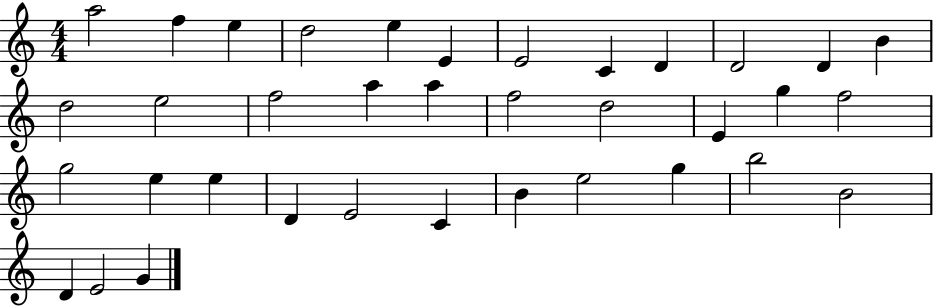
X:1
T:
M:4/4
L:1/8
K:C
a4 f2 e2 | d4 e2 E2 | E4 C2 D2 | D4 D2 B2 |
d4 e4 | f4 a2 a2 | f4 d4 | E2 g2 f4 |
g4 e2 e2 | D2 E4 C2 | B2 e4 g2 | b4 B4 |
D2 E4 G2 |]